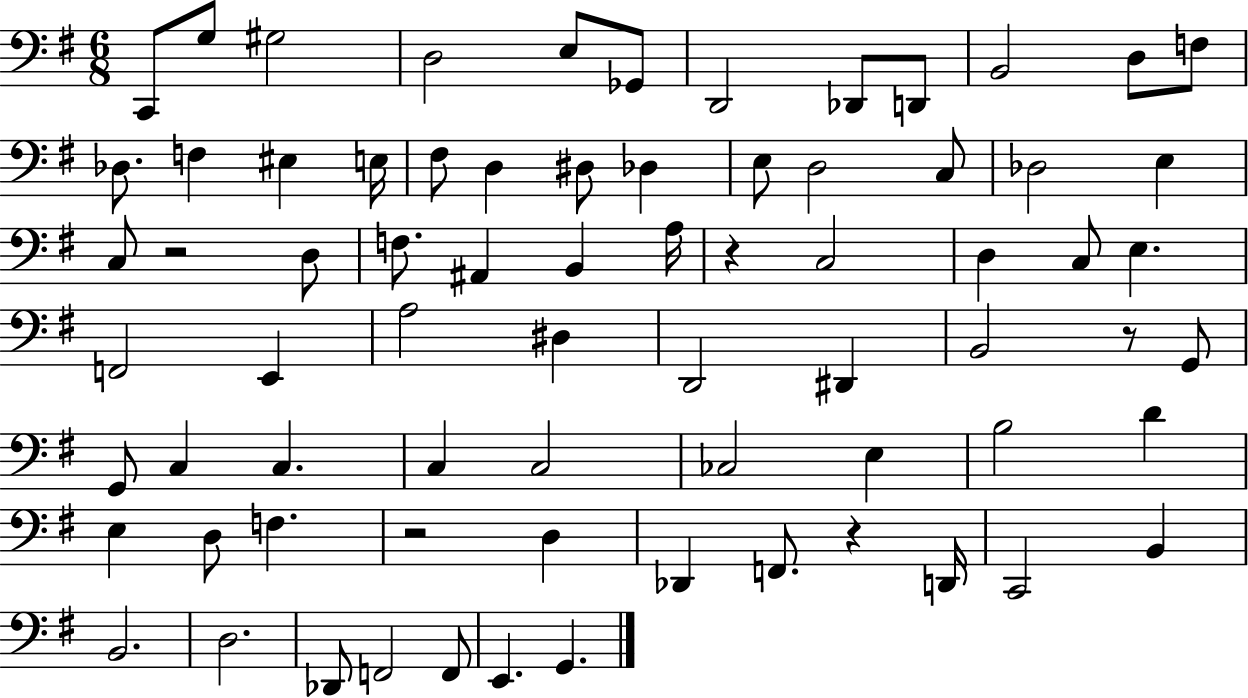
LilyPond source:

{
  \clef bass
  \numericTimeSignature
  \time 6/8
  \key g \major
  c,8 g8 gis2 | d2 e8 ges,8 | d,2 des,8 d,8 | b,2 d8 f8 | \break des8. f4 eis4 e16 | fis8 d4 dis8 des4 | e8 d2 c8 | des2 e4 | \break c8 r2 d8 | f8. ais,4 b,4 a16 | r4 c2 | d4 c8 e4. | \break f,2 e,4 | a2 dis4 | d,2 dis,4 | b,2 r8 g,8 | \break g,8 c4 c4. | c4 c2 | ces2 e4 | b2 d'4 | \break e4 d8 f4. | r2 d4 | des,4 f,8. r4 d,16 | c,2 b,4 | \break b,2. | d2. | des,8 f,2 f,8 | e,4. g,4. | \break \bar "|."
}